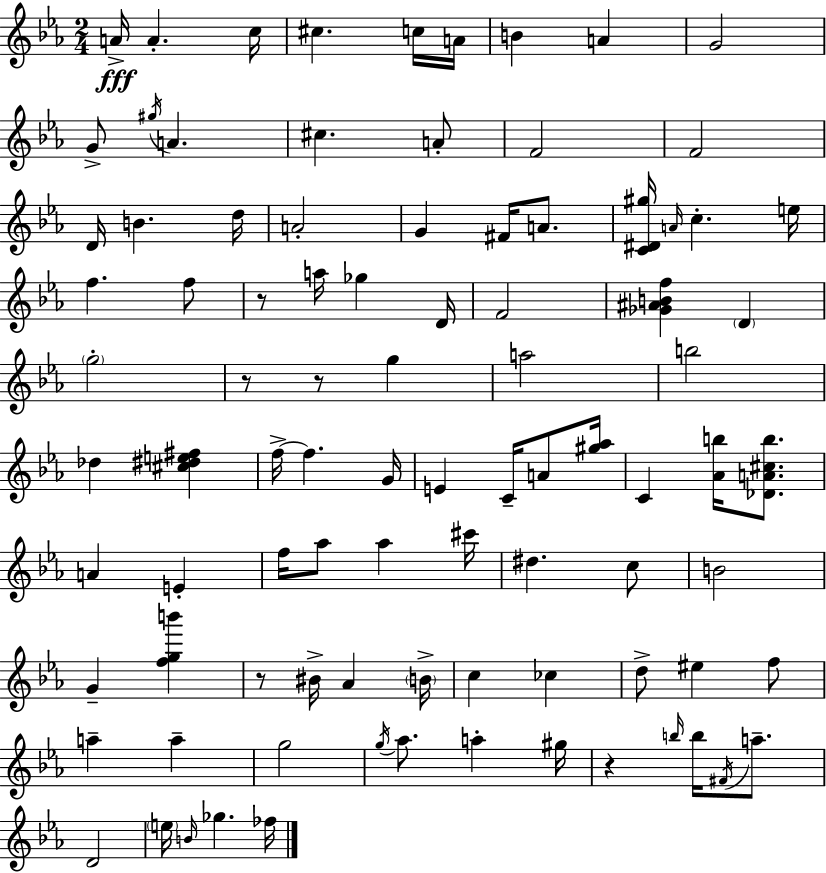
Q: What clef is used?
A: treble